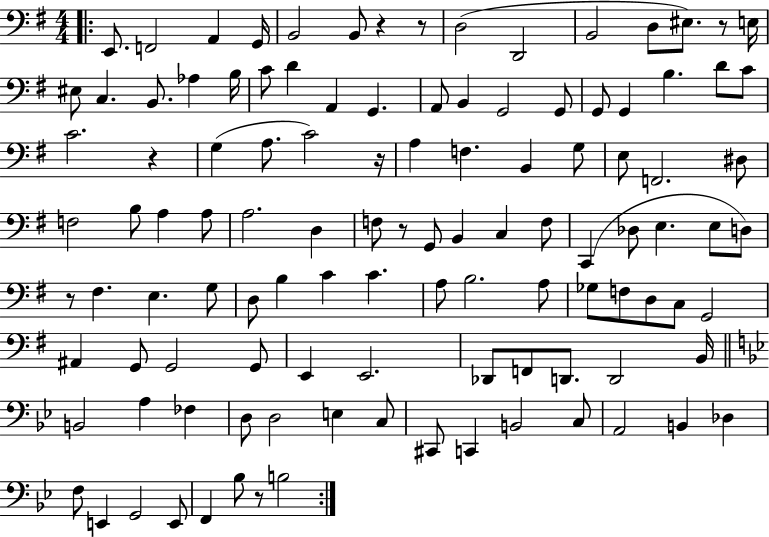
{
  \clef bass
  \numericTimeSignature
  \time 4/4
  \key g \major
  \repeat volta 2 { \bar ".|:" e,8. f,2 a,4 g,16 | b,2 b,8 r4 r8 | d2( d,2 | b,2 d8 eis8.) r8 e16 | \break eis8 c4. b,8. aes4 b16 | c'8 d'4 a,4 g,4. | a,8 b,4 g,2 g,8 | g,8 g,4 b4. d'8 c'8 | \break c'2. r4 | g4( a8. c'2) r16 | a4 f4. b,4 g8 | e8 f,2. dis8 | \break f2 b8 a4 a8 | a2. d4 | f8 r8 g,8 b,4 c4 f8 | c,4( des8 e4. e8 d8) | \break r8 fis4. e4. g8 | d8 b4 c'4 c'4. | a8 b2. a8 | ges8 f8 d8 c8 g,2 | \break ais,4 g,8 g,2 g,8 | e,4 e,2. | des,8 f,8 d,8. d,2 b,16 | \bar "||" \break \key g \minor b,2 a4 fes4 | d8 d2 e4 c8 | cis,8 c,4 b,2 c8 | a,2 b,4 des4 | \break f8 e,4 g,2 e,8 | f,4 bes8 r8 b2 | }
}